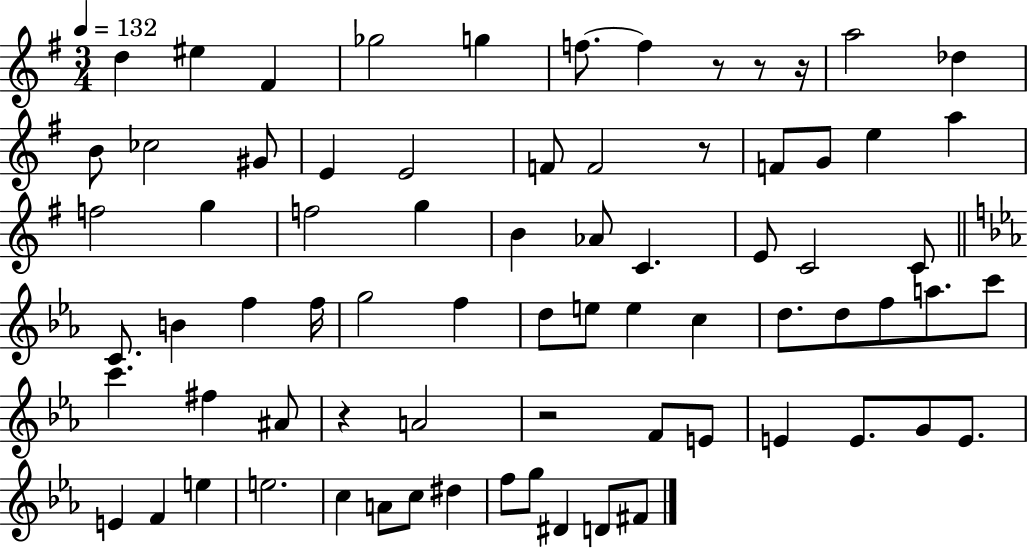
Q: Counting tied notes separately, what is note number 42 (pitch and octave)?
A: D5